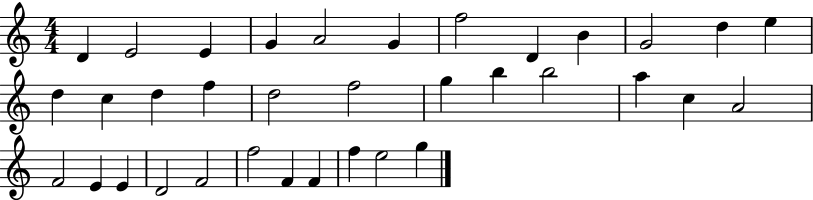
D4/q E4/h E4/q G4/q A4/h G4/q F5/h D4/q B4/q G4/h D5/q E5/q D5/q C5/q D5/q F5/q D5/h F5/h G5/q B5/q B5/h A5/q C5/q A4/h F4/h E4/q E4/q D4/h F4/h F5/h F4/q F4/q F5/q E5/h G5/q